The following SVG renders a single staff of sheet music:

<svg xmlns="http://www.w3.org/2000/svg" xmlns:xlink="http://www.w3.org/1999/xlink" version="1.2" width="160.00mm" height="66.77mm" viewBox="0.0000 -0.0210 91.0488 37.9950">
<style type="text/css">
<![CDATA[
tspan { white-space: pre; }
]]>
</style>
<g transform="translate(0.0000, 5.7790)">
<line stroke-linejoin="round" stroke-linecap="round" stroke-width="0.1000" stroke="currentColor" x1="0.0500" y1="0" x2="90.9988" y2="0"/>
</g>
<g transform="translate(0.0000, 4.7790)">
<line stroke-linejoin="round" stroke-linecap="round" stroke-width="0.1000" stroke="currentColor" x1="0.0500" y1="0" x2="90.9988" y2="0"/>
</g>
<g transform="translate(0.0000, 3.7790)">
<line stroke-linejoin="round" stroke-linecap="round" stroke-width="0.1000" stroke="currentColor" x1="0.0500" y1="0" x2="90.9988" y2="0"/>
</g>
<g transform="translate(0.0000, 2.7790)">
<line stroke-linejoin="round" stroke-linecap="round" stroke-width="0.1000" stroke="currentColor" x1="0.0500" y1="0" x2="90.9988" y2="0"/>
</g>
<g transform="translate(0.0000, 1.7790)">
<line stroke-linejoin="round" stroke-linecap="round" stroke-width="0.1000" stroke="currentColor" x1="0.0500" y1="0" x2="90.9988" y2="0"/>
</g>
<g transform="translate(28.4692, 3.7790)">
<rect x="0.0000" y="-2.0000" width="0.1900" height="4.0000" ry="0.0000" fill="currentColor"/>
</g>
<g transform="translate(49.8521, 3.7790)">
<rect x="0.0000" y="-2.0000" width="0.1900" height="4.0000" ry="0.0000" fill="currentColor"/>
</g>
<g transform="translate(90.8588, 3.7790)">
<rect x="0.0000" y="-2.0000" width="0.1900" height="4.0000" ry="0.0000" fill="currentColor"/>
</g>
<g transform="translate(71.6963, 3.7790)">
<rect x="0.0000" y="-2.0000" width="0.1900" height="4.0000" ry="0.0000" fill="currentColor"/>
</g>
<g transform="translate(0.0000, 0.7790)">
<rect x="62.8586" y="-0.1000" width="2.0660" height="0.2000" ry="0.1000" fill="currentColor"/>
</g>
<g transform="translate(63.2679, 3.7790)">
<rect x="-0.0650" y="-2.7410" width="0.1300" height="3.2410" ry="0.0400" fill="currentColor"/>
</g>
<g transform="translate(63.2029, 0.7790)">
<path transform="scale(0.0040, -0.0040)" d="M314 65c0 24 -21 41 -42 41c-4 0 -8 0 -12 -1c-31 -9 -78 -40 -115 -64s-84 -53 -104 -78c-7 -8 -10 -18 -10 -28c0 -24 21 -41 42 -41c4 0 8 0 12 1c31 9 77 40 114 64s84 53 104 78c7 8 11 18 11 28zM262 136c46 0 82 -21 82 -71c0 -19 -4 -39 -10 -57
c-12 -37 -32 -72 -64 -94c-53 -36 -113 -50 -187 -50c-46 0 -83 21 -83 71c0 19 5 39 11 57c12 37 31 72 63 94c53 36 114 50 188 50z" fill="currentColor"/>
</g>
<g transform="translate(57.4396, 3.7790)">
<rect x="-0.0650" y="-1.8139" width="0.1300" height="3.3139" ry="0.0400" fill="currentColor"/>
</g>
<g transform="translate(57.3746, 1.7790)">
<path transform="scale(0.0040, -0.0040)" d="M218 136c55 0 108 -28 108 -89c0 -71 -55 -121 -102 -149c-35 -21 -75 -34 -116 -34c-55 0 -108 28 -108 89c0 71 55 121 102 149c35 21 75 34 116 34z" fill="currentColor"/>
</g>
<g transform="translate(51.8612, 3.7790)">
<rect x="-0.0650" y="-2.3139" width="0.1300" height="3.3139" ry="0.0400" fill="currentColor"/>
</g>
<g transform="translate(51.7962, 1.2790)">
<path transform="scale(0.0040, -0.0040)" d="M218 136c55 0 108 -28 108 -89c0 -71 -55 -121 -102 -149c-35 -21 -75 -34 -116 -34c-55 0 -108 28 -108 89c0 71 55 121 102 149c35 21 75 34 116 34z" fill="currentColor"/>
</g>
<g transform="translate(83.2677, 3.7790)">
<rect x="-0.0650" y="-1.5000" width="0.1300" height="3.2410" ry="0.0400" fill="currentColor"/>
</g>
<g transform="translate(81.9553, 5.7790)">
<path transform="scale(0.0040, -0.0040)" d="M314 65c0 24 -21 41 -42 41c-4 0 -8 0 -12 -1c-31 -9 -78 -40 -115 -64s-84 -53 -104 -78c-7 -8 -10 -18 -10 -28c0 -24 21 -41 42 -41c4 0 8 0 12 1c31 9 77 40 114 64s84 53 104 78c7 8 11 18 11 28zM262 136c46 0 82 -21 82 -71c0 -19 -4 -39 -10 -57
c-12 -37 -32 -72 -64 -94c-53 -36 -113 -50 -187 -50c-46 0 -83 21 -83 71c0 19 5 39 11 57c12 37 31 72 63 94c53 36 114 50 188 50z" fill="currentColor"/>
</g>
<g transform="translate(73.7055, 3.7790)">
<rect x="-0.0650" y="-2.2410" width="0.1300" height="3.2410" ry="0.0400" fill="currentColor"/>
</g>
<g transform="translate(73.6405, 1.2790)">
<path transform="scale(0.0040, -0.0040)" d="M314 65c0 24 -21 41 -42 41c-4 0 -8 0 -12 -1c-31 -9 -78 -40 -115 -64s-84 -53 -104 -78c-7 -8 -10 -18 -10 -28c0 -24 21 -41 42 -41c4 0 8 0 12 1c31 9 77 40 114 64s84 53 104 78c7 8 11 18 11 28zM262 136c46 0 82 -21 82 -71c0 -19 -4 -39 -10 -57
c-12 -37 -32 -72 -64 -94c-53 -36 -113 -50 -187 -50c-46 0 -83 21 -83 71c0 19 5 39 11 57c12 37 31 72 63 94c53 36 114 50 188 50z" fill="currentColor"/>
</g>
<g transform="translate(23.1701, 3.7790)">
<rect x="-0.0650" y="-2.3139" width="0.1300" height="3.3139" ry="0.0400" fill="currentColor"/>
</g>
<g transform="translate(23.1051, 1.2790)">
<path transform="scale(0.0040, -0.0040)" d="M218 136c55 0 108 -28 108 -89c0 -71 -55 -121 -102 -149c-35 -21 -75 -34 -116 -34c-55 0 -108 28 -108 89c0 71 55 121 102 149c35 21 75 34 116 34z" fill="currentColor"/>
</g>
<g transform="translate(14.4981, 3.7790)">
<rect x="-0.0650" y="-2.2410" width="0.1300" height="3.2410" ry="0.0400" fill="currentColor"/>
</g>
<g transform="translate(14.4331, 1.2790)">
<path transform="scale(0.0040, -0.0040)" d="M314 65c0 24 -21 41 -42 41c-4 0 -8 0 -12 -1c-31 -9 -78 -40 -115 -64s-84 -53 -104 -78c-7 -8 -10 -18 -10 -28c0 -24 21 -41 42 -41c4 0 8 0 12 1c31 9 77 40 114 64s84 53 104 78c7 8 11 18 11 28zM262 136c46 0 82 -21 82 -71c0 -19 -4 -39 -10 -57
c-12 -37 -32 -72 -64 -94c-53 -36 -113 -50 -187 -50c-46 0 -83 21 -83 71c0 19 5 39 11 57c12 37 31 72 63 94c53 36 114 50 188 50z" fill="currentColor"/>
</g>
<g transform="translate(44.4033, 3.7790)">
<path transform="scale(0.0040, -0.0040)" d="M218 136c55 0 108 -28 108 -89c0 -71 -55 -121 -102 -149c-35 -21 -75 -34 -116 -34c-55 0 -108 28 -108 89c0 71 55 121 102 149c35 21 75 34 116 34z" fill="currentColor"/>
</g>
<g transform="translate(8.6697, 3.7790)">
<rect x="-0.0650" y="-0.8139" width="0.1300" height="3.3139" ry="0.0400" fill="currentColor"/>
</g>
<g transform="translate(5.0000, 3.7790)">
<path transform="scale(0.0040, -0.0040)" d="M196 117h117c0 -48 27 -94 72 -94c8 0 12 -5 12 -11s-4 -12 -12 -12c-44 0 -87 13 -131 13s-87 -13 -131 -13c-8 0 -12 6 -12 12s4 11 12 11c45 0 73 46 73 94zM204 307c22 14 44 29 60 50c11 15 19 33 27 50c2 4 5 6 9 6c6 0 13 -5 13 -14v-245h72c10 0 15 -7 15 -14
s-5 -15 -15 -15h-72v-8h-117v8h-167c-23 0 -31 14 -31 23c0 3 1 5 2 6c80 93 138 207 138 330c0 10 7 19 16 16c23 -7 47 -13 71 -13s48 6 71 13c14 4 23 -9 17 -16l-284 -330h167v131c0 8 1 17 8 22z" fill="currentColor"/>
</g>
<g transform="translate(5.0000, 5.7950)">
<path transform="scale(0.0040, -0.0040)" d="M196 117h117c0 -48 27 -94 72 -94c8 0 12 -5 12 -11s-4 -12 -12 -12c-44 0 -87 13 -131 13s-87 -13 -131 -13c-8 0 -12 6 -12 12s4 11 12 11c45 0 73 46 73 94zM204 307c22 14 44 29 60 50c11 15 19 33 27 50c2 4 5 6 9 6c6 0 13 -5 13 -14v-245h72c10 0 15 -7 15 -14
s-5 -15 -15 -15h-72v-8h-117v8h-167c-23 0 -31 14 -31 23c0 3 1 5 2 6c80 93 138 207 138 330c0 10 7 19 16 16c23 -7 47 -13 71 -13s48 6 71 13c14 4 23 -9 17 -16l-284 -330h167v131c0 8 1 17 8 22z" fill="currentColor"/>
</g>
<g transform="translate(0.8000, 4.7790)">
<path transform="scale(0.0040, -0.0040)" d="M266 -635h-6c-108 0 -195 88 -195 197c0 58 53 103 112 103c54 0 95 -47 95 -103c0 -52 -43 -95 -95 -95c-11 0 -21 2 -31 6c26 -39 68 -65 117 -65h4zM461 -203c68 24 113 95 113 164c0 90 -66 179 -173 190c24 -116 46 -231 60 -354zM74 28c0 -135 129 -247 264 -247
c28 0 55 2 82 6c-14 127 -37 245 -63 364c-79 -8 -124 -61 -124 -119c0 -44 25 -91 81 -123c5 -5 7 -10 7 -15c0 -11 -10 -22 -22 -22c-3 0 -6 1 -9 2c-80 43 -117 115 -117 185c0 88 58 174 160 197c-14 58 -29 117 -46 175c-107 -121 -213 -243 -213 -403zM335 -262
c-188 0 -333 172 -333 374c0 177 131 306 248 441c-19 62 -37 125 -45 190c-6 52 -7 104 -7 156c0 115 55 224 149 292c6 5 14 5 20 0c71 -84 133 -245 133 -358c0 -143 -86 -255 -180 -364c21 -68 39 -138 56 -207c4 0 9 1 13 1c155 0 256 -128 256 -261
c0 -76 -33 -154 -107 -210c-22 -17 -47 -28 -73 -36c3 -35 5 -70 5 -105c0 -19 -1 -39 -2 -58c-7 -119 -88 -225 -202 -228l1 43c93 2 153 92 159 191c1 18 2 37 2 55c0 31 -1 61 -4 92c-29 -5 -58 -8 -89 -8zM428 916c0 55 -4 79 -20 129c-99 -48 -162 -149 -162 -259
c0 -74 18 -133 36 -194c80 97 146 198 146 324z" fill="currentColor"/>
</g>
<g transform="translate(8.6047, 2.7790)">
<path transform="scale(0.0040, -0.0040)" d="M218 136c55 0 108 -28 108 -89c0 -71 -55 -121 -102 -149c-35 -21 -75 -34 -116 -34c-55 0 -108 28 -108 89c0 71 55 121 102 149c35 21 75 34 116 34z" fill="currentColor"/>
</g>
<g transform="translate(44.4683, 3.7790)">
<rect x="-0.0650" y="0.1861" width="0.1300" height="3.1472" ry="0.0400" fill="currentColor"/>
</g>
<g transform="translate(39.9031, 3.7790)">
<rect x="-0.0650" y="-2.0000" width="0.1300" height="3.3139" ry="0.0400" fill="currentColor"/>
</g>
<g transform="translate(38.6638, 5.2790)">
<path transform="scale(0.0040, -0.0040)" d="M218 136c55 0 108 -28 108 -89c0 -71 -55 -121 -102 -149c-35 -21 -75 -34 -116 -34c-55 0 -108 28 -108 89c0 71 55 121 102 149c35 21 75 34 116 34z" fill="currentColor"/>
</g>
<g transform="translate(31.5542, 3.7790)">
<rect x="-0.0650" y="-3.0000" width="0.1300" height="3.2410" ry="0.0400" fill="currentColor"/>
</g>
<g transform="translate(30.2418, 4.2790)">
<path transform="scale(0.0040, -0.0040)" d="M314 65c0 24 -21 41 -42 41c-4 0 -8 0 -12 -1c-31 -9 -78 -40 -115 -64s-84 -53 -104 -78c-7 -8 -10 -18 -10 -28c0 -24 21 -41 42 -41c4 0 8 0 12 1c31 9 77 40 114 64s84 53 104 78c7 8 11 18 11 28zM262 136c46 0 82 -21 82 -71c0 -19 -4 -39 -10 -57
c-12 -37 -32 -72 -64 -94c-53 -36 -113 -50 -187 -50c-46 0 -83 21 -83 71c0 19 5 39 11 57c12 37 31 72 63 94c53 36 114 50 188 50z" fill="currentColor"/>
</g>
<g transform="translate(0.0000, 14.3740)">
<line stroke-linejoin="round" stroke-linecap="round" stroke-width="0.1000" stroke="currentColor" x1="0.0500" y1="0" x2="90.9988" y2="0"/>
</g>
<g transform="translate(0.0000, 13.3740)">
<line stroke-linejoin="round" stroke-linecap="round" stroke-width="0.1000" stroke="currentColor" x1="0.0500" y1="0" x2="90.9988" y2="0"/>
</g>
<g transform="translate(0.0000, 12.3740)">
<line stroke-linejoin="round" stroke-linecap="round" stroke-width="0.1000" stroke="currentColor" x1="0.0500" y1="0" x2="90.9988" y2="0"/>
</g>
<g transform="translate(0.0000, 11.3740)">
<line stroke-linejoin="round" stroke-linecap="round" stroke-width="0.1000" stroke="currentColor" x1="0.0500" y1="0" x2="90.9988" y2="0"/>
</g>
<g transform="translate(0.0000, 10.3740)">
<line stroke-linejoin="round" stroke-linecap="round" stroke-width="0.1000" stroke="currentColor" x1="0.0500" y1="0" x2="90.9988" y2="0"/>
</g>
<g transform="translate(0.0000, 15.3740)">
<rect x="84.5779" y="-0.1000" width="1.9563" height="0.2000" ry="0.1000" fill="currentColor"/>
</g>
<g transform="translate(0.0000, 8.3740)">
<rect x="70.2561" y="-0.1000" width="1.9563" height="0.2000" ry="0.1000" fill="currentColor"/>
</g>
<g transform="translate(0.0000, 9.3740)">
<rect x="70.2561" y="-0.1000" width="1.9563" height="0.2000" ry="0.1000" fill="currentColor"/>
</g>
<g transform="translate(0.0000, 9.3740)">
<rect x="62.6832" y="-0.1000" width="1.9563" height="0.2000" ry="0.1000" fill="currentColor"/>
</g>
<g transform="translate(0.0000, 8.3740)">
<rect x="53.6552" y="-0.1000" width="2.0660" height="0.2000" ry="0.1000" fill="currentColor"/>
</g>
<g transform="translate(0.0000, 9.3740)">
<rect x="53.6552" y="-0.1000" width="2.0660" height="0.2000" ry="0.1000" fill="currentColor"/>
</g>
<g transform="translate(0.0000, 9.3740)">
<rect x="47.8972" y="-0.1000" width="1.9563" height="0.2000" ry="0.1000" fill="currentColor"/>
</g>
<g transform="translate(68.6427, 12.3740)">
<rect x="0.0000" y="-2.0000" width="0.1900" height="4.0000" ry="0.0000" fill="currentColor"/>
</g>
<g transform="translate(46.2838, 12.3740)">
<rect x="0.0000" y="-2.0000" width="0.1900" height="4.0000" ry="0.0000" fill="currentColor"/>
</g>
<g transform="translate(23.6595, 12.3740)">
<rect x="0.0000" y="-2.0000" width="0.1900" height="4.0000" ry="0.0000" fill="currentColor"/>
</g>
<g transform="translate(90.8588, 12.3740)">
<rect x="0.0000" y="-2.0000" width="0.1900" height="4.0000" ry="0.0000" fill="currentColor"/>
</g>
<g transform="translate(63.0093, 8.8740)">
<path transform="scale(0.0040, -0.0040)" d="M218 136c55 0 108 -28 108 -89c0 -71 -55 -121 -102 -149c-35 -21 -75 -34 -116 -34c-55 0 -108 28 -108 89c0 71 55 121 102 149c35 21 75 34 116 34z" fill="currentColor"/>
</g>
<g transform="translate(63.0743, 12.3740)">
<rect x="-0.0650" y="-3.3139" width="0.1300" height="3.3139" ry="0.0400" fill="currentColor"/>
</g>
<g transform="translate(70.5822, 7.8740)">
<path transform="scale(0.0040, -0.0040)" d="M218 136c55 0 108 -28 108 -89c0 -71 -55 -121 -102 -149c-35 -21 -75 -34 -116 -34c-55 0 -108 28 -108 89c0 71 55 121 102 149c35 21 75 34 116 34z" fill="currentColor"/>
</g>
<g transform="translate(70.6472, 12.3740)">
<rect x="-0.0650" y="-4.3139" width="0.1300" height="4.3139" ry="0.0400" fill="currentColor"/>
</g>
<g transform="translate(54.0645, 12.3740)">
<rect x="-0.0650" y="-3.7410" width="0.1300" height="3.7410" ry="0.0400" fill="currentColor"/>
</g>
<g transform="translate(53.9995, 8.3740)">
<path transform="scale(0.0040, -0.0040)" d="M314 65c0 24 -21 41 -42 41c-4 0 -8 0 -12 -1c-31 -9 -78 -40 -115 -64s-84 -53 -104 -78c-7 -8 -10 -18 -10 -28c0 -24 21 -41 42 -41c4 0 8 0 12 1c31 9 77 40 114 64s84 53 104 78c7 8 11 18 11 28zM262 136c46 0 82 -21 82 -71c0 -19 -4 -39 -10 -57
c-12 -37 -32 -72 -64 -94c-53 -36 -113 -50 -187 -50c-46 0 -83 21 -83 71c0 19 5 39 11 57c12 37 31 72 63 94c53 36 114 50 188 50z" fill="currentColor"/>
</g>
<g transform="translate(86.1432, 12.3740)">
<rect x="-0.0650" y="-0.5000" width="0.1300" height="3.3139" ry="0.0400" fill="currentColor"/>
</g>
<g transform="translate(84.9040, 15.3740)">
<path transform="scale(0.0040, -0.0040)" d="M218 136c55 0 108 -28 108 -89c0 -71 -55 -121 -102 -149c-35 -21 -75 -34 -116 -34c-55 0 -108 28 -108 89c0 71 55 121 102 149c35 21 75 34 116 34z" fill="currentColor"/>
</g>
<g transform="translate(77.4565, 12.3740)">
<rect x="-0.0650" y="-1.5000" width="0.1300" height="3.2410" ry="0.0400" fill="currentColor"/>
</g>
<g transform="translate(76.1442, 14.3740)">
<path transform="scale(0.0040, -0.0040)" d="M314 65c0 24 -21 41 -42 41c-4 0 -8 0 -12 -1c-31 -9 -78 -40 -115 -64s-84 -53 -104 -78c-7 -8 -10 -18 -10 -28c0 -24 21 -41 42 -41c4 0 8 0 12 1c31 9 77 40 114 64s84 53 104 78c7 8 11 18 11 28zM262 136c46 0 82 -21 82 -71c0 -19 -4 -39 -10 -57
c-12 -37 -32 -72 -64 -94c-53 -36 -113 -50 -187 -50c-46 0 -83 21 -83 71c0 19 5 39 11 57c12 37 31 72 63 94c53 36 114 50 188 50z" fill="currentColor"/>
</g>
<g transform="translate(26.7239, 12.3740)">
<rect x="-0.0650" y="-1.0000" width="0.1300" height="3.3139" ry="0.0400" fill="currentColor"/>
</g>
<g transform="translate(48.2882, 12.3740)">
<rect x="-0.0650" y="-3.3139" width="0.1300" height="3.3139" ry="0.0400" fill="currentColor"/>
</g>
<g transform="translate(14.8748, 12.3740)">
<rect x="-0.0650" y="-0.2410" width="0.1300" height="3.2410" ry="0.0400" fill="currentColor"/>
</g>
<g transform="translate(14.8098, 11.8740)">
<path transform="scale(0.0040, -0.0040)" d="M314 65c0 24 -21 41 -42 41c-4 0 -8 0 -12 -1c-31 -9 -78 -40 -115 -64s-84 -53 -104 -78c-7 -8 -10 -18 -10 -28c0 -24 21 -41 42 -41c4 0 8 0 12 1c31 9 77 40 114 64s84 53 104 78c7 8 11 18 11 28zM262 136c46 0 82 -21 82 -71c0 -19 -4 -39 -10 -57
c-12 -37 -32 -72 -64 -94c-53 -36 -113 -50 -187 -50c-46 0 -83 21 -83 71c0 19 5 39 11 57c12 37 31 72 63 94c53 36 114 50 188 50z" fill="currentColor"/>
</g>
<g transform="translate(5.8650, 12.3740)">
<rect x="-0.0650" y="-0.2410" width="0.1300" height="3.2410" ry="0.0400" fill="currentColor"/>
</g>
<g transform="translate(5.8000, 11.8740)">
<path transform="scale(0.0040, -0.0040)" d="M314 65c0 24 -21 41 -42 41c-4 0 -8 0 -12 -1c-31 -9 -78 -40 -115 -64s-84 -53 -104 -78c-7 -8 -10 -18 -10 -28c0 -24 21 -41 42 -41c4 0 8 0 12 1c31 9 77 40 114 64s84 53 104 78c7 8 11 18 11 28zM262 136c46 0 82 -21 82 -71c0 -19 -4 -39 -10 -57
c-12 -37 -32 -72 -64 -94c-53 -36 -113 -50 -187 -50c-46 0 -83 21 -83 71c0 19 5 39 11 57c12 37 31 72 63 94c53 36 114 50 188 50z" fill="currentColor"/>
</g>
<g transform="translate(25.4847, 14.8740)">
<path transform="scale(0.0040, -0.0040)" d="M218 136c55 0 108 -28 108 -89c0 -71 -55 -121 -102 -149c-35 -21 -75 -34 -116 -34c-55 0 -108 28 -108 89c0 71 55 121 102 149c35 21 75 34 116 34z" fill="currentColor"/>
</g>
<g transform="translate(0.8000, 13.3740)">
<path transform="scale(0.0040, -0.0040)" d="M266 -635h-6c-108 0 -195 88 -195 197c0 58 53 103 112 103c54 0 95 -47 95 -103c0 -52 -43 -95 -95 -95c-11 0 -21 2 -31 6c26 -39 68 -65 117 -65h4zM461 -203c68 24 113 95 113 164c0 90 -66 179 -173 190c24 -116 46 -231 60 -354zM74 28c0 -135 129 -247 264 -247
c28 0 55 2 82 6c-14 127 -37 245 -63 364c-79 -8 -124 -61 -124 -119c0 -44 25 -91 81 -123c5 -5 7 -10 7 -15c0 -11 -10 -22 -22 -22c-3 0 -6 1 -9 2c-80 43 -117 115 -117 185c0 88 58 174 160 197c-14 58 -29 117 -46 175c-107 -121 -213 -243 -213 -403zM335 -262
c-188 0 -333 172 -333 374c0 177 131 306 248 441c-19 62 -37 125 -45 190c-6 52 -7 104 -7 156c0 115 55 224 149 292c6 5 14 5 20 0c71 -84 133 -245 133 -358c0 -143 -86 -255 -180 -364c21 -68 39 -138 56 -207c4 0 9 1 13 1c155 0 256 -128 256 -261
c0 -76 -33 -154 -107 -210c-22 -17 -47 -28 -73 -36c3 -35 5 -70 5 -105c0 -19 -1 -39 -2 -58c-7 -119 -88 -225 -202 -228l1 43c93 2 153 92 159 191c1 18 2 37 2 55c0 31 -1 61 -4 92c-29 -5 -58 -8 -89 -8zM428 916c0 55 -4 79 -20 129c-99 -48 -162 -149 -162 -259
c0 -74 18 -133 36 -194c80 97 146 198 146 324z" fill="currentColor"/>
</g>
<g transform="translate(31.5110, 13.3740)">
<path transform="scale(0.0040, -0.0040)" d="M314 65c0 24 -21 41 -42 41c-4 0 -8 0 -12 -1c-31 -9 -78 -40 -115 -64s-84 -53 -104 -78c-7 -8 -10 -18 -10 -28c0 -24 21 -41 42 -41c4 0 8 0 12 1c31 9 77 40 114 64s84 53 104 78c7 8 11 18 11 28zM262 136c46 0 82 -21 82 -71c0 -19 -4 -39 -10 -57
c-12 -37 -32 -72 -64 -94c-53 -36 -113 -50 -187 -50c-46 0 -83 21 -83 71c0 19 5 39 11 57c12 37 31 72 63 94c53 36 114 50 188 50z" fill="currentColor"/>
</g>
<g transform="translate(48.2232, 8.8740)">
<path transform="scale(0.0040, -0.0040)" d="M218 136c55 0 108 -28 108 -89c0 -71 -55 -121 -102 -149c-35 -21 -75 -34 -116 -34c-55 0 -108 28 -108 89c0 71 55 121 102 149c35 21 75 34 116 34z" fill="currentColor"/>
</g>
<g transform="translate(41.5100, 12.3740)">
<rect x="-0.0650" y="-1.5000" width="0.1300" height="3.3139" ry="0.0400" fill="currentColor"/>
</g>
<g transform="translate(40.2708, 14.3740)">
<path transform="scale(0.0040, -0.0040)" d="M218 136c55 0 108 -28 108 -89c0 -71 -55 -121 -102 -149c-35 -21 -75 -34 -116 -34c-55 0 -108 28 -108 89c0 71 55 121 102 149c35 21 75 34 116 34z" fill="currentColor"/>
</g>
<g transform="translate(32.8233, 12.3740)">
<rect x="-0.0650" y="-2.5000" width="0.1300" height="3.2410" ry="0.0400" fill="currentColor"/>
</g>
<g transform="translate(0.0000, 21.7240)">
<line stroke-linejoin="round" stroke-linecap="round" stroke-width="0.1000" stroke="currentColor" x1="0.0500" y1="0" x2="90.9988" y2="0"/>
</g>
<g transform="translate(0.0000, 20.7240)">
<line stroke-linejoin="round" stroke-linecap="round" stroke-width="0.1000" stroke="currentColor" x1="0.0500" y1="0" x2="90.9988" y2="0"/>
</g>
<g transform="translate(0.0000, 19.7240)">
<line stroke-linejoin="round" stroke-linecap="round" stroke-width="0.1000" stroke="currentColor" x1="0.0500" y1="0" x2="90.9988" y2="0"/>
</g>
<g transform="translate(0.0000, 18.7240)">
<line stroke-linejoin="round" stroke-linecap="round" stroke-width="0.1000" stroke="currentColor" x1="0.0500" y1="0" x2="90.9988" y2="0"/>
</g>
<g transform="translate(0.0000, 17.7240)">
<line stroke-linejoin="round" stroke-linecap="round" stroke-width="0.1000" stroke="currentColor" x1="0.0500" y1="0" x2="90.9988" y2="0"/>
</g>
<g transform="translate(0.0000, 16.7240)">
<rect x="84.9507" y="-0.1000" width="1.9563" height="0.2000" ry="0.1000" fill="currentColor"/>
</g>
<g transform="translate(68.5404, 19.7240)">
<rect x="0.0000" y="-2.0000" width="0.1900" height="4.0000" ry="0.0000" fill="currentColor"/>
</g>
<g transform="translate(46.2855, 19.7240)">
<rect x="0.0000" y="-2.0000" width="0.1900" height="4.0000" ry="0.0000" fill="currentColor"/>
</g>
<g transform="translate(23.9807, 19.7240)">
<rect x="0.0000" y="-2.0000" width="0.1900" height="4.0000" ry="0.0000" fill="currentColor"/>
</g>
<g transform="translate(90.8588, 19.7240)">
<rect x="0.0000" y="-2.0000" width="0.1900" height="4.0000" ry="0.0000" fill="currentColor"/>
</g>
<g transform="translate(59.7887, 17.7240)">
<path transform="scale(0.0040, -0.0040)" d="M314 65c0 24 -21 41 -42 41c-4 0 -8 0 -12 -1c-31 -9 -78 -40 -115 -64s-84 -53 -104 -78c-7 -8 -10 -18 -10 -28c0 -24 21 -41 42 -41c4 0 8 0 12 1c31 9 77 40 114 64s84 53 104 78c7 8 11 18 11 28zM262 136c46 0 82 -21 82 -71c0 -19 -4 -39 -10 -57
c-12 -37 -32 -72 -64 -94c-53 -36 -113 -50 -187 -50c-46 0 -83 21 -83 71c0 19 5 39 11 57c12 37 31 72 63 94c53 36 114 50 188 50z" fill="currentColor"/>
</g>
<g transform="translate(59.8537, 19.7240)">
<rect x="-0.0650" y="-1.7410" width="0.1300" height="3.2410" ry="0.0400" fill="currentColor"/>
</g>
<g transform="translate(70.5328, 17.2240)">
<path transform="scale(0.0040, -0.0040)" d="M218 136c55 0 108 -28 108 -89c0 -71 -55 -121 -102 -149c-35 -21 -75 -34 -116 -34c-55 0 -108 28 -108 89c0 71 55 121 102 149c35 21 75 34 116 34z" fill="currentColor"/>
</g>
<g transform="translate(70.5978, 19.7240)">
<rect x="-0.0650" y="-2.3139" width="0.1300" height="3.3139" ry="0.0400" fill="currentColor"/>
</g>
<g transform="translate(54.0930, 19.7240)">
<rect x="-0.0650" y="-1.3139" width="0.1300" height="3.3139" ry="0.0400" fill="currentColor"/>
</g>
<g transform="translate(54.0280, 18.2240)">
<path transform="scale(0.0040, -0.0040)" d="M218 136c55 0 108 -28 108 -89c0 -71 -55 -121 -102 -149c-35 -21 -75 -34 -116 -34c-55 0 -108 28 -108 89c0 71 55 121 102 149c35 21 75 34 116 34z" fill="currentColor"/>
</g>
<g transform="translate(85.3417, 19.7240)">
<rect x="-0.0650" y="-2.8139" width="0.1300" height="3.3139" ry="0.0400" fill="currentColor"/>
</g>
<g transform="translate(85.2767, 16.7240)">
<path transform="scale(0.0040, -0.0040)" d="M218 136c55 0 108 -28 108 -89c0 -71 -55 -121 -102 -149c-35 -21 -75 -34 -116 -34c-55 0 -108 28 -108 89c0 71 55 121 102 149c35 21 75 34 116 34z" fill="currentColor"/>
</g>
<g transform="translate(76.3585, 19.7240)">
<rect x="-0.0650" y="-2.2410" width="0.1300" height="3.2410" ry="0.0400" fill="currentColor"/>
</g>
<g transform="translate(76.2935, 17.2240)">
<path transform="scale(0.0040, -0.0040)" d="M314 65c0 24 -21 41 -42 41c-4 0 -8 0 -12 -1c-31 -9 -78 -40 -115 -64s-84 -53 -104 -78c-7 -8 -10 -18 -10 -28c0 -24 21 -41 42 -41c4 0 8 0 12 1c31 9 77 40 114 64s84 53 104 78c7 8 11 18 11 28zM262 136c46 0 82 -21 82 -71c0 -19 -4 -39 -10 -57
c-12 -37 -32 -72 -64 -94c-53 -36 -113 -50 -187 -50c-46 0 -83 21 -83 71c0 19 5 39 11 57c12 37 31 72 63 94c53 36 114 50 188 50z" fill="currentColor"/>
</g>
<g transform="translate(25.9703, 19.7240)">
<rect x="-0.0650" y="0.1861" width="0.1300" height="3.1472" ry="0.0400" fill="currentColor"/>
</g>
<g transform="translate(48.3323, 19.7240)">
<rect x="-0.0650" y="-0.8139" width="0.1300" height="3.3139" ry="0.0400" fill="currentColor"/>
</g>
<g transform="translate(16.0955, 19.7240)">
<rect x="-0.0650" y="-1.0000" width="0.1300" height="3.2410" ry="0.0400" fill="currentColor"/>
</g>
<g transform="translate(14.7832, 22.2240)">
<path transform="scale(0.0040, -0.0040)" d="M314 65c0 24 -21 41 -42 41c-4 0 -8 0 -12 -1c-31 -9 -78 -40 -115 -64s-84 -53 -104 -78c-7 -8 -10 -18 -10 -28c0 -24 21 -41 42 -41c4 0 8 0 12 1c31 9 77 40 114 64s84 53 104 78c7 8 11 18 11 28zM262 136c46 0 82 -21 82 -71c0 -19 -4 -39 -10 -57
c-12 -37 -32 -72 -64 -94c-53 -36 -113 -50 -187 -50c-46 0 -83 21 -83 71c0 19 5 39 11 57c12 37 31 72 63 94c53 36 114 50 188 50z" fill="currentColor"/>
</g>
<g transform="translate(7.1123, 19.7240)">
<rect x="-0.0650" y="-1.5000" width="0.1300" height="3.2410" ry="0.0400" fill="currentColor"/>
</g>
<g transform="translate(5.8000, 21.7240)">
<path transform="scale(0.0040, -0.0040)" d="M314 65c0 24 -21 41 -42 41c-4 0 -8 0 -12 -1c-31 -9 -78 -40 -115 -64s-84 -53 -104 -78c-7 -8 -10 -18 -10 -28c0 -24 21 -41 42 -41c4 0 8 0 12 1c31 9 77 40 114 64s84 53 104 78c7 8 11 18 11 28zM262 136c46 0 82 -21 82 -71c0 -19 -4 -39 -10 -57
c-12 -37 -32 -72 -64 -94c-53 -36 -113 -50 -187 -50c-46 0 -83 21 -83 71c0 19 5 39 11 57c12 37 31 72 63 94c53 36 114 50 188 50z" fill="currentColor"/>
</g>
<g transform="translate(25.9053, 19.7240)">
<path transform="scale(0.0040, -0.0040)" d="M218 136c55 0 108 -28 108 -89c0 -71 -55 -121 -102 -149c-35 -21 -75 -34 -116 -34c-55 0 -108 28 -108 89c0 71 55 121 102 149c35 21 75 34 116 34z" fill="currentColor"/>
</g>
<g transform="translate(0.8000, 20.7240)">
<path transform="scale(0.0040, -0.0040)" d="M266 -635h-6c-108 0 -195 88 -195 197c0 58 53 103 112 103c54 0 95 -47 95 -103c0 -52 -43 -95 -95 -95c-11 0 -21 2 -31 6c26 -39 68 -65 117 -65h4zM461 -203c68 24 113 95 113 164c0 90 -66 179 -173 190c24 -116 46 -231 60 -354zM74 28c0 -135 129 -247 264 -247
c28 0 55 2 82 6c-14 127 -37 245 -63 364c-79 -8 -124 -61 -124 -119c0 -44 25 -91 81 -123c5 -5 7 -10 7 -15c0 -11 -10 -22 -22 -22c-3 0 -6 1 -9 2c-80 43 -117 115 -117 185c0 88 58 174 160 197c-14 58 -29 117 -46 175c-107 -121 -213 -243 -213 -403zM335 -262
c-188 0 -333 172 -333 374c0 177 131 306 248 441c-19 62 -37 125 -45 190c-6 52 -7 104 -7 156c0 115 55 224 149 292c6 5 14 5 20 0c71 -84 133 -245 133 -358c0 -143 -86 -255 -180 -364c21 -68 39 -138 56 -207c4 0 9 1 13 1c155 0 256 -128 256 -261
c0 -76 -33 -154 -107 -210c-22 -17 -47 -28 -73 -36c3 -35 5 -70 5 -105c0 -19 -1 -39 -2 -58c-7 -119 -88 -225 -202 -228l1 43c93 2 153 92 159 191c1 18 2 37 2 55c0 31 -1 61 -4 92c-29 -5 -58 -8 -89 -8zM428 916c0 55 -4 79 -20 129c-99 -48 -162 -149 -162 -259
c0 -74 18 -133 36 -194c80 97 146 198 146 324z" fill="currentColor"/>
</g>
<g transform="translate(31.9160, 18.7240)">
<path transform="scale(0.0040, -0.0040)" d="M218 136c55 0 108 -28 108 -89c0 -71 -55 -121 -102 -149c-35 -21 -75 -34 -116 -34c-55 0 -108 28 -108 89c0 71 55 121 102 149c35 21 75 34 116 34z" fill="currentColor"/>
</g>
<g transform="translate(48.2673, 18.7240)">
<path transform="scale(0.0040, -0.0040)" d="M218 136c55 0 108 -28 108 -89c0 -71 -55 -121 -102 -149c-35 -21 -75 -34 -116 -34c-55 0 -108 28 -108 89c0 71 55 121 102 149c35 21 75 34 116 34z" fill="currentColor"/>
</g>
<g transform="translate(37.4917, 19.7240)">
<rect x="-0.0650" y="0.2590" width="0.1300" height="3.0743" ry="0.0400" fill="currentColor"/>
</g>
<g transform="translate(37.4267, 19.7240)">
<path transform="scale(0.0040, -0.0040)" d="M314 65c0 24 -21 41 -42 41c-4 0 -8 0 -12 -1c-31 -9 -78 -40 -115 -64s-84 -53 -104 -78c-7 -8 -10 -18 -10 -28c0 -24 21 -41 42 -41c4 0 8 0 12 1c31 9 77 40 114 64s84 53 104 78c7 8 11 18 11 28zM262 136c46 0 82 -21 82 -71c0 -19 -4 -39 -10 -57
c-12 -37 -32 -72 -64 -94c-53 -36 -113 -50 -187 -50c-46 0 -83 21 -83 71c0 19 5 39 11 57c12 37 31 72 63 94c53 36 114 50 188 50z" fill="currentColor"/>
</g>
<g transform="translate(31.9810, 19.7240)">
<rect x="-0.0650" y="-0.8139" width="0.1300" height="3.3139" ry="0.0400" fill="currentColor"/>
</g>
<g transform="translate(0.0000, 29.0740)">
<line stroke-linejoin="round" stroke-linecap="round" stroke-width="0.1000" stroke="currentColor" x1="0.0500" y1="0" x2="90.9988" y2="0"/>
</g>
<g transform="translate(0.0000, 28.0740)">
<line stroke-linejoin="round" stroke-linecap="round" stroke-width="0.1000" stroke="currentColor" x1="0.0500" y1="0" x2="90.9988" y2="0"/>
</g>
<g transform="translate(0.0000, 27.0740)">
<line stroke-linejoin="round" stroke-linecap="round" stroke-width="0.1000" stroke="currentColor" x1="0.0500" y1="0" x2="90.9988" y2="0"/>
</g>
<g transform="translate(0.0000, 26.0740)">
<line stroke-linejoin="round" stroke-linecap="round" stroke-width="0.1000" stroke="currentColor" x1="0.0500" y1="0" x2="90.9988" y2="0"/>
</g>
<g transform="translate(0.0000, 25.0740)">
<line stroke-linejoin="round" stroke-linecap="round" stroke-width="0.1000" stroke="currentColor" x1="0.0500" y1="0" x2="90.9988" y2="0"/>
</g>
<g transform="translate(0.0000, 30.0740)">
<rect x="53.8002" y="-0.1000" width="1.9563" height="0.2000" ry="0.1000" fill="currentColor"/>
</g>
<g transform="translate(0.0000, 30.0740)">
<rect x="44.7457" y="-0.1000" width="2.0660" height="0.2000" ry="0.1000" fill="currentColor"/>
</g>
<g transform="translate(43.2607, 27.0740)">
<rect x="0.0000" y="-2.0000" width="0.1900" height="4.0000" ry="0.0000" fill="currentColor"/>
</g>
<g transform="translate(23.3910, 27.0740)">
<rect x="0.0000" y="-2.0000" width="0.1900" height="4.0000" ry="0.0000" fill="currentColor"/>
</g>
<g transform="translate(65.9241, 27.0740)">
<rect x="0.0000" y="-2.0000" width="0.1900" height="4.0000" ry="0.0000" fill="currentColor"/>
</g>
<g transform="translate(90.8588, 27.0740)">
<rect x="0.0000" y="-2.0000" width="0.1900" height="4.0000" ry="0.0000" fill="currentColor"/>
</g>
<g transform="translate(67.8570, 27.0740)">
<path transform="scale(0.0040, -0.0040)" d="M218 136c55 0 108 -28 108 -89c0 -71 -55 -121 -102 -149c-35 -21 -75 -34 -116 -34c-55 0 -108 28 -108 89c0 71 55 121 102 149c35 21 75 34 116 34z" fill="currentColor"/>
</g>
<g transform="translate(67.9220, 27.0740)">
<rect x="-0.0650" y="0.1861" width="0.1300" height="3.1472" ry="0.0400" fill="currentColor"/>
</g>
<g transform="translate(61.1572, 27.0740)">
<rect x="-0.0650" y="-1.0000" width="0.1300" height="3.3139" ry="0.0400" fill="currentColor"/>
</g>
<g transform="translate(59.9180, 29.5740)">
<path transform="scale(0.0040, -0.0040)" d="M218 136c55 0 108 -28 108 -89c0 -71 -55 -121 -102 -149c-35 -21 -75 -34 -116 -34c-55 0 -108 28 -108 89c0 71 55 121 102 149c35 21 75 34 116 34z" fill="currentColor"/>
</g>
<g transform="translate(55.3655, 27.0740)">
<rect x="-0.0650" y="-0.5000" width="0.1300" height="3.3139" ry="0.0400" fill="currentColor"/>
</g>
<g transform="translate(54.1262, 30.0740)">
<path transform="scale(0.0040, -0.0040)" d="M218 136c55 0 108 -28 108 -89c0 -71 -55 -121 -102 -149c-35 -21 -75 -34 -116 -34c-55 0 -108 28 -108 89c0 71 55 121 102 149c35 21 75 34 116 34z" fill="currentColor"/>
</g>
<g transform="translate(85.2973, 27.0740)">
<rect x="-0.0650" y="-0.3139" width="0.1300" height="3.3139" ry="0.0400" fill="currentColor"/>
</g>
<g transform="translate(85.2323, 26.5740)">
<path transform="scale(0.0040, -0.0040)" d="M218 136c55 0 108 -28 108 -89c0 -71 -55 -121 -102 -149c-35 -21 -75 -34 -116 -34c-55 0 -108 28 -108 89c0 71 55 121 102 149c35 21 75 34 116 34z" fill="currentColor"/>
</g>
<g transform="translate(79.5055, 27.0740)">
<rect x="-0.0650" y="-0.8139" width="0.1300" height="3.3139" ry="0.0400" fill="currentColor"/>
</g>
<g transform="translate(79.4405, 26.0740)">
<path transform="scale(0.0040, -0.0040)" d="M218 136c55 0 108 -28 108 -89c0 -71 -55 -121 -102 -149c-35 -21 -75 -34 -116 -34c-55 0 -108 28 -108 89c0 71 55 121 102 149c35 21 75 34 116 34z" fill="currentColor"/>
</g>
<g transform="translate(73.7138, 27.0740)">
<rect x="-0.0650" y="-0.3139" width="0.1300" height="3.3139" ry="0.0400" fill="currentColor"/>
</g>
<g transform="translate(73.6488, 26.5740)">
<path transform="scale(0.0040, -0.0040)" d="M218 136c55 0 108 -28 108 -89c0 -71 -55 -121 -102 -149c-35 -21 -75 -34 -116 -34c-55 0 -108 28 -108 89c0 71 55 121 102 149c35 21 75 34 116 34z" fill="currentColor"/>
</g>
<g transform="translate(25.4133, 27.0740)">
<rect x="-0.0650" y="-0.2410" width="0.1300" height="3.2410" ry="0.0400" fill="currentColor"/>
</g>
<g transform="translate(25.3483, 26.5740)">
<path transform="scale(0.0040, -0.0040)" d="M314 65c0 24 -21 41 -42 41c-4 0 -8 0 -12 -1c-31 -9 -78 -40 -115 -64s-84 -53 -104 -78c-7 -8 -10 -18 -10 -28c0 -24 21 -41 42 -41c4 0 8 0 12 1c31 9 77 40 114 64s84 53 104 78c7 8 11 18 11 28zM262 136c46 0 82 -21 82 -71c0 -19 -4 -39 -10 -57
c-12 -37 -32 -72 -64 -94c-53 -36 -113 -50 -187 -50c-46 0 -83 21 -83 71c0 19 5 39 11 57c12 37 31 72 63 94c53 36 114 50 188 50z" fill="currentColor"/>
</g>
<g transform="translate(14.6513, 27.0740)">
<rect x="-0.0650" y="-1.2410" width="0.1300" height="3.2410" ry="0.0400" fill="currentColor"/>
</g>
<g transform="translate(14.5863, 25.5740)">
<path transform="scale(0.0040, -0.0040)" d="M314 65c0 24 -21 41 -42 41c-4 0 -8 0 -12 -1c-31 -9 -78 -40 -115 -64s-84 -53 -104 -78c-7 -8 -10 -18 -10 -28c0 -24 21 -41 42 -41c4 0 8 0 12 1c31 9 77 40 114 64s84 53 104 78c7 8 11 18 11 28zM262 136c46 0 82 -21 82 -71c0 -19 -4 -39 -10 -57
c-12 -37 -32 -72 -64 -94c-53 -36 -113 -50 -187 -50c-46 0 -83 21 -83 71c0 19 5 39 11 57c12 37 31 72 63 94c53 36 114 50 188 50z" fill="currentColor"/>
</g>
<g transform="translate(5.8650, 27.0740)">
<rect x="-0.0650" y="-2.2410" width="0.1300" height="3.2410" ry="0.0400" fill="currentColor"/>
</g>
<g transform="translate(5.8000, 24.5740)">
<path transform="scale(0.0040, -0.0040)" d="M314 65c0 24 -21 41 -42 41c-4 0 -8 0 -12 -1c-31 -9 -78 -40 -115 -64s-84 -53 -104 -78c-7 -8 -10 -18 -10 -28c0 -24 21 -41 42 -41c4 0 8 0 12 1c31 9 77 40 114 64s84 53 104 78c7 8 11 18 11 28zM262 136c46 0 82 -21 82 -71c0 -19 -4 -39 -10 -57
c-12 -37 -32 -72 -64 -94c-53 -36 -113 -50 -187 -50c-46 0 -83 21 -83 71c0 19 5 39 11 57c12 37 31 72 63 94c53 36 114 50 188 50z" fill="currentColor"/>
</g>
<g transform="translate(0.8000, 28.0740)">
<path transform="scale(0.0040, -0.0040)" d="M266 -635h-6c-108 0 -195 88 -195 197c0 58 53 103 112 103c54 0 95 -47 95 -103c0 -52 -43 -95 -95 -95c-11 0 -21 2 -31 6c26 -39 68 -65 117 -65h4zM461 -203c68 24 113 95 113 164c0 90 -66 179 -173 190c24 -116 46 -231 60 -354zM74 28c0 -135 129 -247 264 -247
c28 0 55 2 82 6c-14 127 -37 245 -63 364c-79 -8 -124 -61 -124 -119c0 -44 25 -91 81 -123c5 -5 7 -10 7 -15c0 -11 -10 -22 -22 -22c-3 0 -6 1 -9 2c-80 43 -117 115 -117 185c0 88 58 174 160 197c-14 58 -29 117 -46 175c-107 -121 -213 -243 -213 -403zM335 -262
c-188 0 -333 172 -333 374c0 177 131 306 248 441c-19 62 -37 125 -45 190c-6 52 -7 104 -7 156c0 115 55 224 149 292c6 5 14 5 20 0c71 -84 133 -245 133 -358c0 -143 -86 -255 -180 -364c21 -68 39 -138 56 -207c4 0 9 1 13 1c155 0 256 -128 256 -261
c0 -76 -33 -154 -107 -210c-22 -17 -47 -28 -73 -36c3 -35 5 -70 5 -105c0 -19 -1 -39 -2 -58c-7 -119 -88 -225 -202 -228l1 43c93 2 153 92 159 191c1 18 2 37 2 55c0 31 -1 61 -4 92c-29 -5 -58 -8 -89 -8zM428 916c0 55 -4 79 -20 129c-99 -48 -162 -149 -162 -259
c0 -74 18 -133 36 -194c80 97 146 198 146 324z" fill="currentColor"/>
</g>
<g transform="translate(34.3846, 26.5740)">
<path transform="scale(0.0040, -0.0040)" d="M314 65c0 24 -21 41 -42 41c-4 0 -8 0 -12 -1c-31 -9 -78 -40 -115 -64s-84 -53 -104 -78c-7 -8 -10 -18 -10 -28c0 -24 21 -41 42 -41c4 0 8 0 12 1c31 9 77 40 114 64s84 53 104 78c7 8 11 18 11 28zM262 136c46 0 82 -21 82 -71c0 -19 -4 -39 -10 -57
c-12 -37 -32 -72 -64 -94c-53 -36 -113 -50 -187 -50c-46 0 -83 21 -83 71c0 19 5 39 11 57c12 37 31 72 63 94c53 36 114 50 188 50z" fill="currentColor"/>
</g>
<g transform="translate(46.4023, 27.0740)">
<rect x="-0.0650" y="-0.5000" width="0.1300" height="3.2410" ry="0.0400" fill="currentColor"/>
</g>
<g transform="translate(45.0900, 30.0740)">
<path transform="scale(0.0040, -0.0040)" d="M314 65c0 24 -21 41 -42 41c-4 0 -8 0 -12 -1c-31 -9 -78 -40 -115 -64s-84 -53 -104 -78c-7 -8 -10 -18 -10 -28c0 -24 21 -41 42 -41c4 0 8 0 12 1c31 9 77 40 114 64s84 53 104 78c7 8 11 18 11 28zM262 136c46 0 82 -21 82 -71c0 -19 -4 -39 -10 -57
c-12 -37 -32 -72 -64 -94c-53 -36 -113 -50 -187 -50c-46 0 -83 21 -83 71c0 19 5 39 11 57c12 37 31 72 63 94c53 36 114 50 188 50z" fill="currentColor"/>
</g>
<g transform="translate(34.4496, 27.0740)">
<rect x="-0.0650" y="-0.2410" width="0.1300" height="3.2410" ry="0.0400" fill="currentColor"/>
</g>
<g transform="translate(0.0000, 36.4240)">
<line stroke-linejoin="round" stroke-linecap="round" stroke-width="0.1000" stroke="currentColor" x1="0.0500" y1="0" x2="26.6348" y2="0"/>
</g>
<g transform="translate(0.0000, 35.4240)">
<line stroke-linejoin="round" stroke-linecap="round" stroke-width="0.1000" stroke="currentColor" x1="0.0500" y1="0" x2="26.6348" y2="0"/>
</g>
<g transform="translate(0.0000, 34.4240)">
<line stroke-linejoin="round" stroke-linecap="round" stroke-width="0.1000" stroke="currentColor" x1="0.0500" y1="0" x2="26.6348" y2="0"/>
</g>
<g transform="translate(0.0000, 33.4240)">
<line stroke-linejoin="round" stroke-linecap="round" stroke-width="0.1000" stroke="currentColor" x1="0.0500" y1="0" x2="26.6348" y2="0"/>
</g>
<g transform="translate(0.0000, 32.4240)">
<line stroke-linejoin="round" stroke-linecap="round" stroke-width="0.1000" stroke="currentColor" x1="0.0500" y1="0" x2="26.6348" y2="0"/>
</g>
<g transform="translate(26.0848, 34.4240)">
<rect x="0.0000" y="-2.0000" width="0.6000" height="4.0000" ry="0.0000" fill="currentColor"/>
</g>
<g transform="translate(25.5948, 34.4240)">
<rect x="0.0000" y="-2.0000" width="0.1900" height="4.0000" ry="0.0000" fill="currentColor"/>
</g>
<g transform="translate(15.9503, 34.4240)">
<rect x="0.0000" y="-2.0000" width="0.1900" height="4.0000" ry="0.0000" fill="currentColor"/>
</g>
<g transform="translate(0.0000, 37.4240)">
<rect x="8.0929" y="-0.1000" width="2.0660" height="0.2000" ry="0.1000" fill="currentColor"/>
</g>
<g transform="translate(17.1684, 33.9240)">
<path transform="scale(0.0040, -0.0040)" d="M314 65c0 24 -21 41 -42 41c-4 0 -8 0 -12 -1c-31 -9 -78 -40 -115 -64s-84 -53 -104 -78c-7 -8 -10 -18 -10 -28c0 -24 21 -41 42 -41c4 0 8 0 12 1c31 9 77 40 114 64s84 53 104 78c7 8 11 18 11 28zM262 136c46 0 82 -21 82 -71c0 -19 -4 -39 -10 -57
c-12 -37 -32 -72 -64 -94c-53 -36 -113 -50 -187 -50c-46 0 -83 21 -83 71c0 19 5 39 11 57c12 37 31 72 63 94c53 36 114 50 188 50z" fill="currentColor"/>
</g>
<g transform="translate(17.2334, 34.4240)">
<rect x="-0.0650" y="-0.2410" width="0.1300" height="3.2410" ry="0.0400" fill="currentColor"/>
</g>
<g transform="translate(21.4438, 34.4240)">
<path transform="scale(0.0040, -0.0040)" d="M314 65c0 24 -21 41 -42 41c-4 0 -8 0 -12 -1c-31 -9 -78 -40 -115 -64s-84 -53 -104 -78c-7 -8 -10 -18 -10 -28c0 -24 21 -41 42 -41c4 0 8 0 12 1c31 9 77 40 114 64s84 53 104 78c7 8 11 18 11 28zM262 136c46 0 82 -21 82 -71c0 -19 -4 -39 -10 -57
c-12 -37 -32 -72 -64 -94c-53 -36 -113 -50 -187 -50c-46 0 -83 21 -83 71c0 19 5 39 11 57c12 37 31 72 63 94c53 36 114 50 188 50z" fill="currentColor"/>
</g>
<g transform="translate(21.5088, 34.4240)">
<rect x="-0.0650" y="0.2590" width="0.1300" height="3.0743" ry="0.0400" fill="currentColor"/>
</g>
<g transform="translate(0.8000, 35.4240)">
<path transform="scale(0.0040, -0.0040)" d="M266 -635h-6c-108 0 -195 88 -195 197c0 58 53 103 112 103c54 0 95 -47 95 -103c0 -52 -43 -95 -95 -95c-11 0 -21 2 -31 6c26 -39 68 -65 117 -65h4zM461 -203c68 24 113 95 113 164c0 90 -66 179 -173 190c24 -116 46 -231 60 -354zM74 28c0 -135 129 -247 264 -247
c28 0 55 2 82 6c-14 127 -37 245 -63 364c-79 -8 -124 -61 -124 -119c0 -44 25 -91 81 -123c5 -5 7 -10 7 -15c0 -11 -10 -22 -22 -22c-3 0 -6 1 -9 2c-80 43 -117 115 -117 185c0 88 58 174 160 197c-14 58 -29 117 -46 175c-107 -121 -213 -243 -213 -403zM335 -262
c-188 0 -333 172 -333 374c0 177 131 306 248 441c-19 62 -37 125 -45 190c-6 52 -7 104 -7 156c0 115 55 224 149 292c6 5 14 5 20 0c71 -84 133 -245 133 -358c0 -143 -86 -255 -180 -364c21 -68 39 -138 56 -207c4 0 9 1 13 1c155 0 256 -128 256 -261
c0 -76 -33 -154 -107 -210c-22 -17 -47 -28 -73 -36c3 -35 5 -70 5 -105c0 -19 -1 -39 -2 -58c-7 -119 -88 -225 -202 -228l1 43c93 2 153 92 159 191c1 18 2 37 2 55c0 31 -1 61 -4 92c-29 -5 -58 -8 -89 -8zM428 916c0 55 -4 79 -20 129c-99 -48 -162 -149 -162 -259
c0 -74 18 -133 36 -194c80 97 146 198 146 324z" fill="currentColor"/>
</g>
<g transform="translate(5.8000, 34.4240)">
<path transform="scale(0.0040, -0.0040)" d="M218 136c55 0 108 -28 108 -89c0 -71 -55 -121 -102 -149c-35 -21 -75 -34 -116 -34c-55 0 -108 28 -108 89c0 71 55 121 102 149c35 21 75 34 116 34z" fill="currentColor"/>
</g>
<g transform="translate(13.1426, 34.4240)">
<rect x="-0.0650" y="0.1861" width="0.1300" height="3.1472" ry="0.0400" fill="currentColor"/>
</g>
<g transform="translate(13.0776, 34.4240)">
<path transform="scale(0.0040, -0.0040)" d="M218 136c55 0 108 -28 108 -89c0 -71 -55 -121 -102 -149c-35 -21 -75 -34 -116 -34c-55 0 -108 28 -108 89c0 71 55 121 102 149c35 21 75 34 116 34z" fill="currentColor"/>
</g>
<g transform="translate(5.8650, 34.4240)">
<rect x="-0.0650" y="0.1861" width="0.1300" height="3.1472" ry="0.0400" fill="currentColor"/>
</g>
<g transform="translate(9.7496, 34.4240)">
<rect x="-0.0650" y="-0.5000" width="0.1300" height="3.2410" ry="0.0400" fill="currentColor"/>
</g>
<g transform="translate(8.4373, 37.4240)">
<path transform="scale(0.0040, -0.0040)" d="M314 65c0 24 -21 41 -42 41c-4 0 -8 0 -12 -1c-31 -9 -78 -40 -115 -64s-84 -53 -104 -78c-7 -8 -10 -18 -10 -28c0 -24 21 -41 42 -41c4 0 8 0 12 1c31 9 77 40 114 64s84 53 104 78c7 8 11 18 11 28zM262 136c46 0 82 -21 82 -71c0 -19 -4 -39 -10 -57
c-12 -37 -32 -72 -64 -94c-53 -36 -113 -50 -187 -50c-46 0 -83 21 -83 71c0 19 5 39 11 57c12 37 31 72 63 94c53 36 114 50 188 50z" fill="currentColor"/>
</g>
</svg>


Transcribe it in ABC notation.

X:1
T:
M:4/4
L:1/8
K:C
d2 g4 g2 | A4 F2 B2 | g2 f2 a4 | g4 E4 |
c4 c4 | D2 G4 E2 | b2 c'4 b2 | d'2 E4 C2 |
E4 D4 | B2 d2 B4 | d2 e2 f4 | g2 g4 a2 |
g4 e4 | c4 c4 | C4 C2 D2 | B2 c2 d2 c2 |
B2 C4 B2 | c4 B4 |]